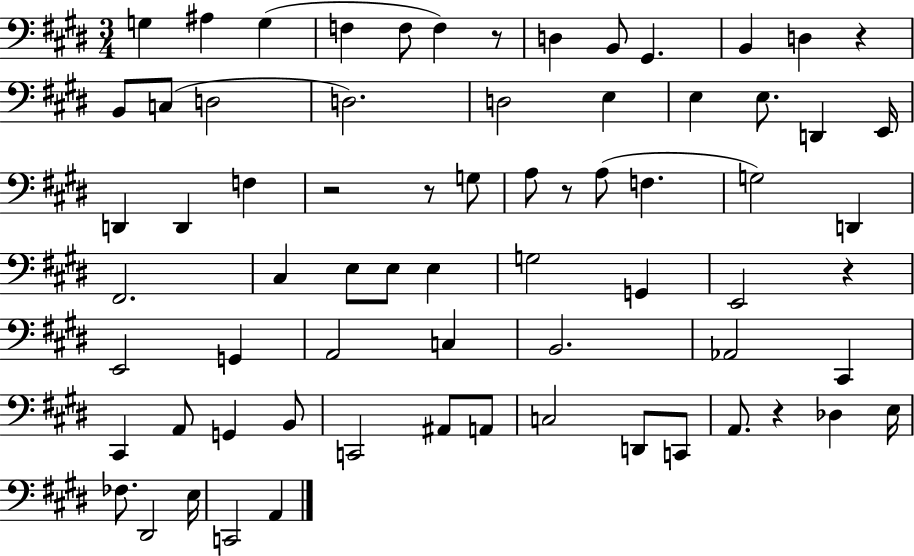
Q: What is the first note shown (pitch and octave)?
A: G3